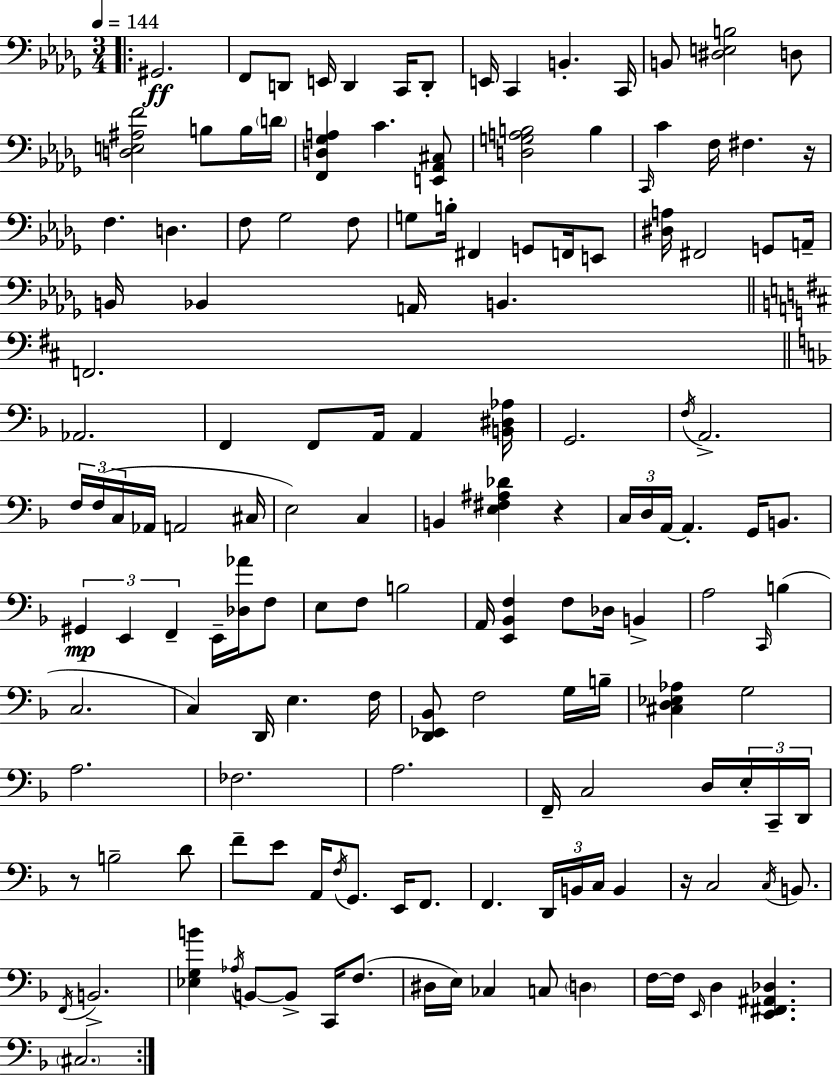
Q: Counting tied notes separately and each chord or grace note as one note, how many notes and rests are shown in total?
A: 149